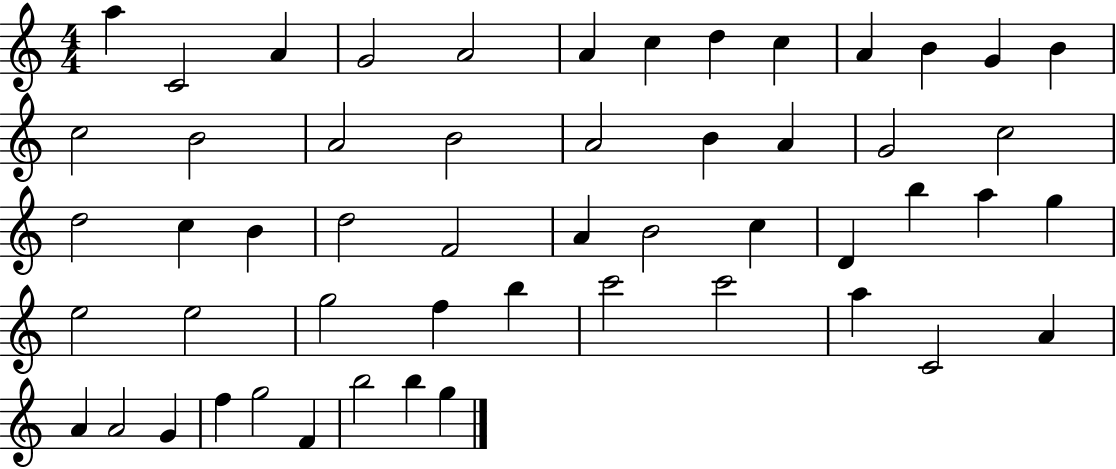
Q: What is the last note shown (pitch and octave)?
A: G5